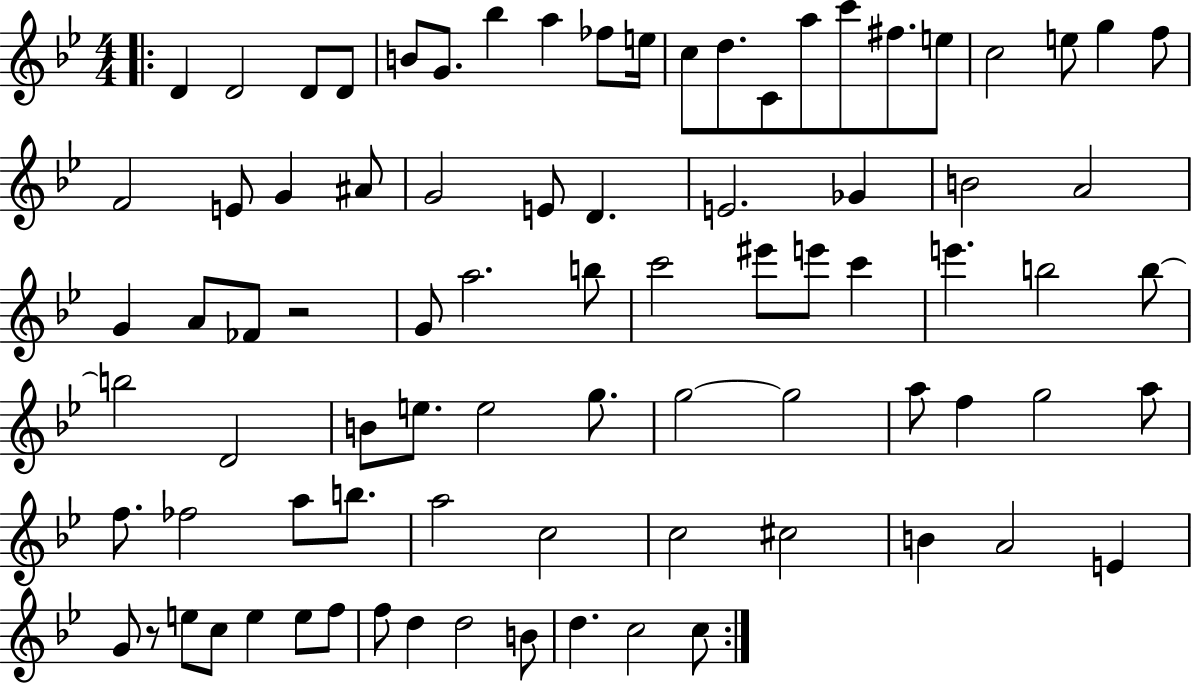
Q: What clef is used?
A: treble